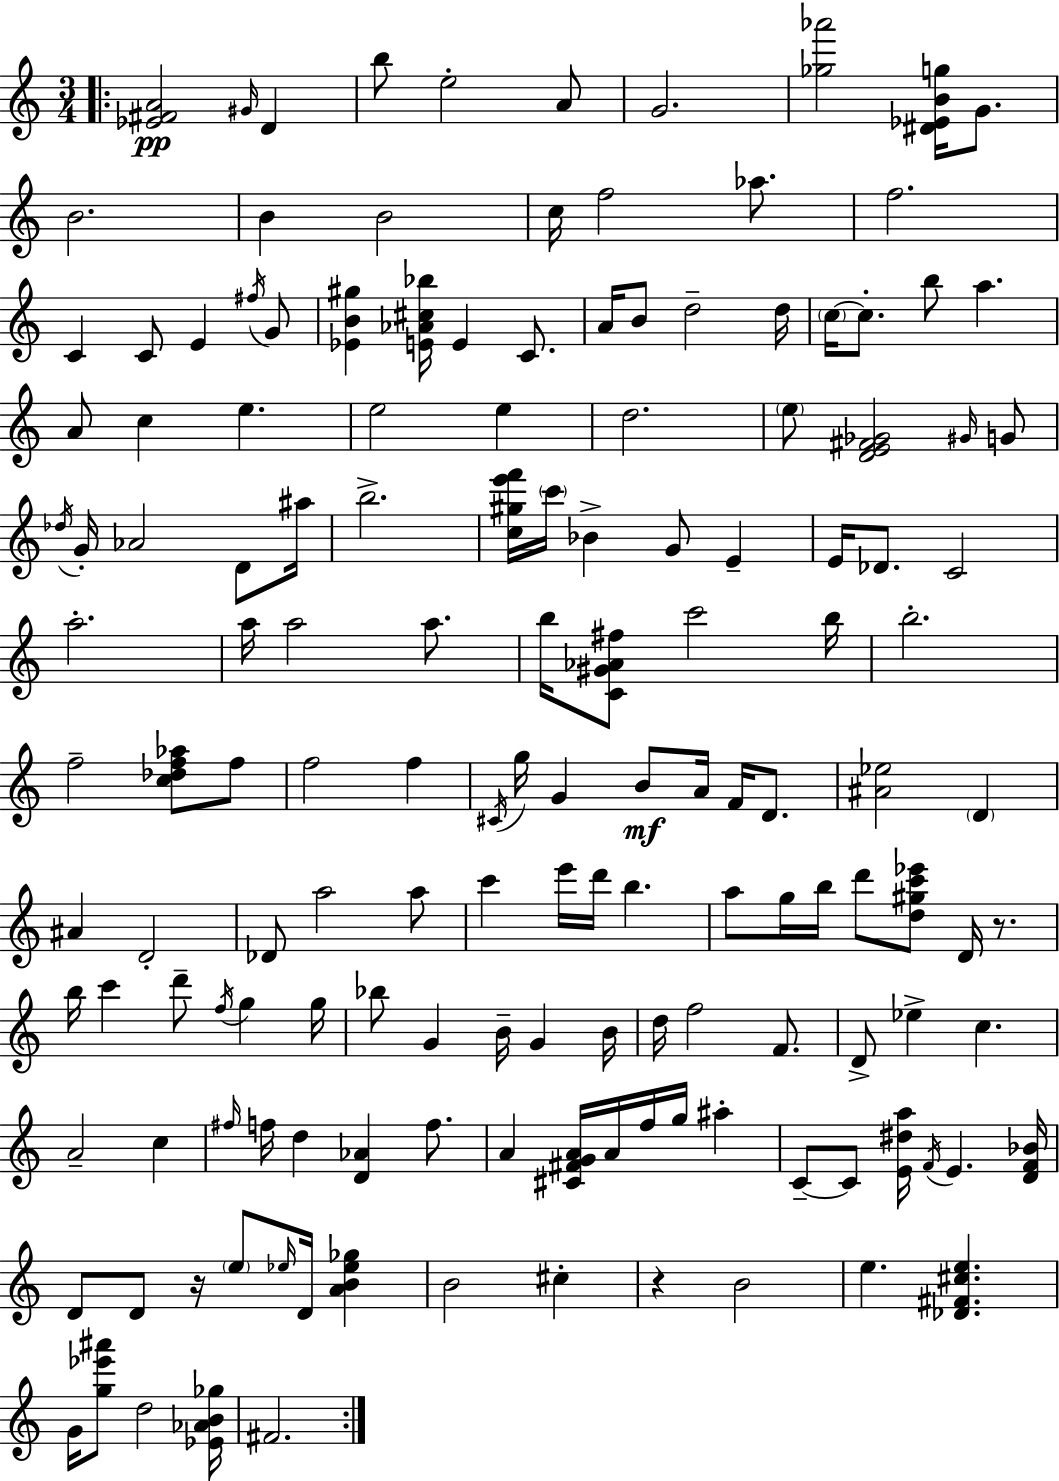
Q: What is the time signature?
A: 3/4